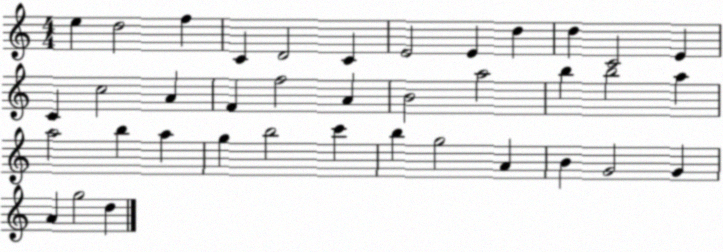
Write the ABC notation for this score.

X:1
T:
M:4/4
L:1/8
K:C
e2 d4 f2 | C2 D4 C2 | E4 E2 d2 | d2 C4 E2 |
C2 c4 A2 | F2 f4 A2 | B4 a4 | b2 b4 a2 |
a4 b2 a2 | g2 b4 c'2 | b2 g4 A2 | B2 G4 G2 |
A2 g4 d2 |]